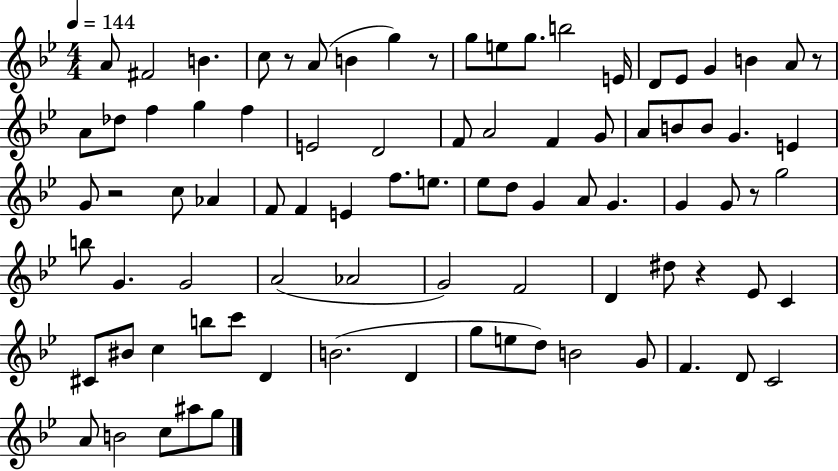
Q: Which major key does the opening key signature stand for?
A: Bb major